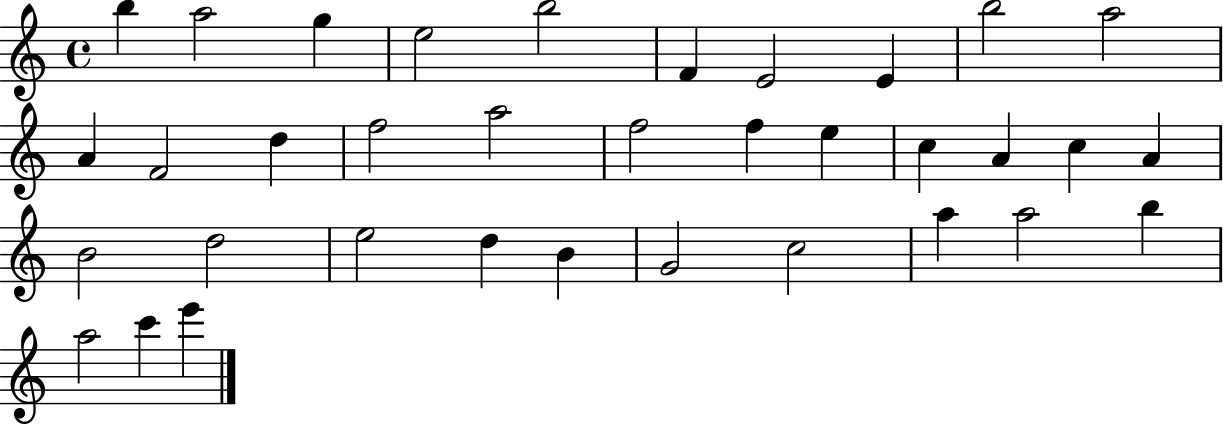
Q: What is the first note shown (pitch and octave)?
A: B5